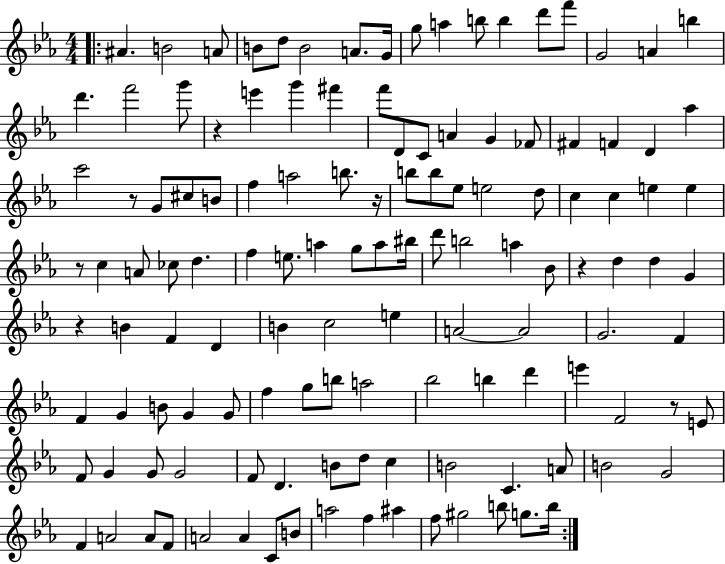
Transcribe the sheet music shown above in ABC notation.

X:1
T:
M:4/4
L:1/8
K:Eb
|: ^A3 =B4 =A | =B d =B4 =A3/2 G/2 | g =a2 =b =b2 d' f' | G4 =A2 =b2 |
d'3 f'4 g' | z2 =e'2 g'2 ^f'2 | f' D C =A2 G2 _F | ^F2 =F2 D2 a2 |
c'4 z G ^c =B | f2 =a4 =b3/2 z/2 | =b =b e =e4 d | c2 c2 =e2 =e2 |
z c2 =A _c d3 | f2 =e3/2 =a2 g =a ^b/2 | d' =b4 =a2 _B | z2 d2 d2 G2 |
z2 =B2 F2 D2 | =B2 c4 =e2 | =A4- =A4 | G6 F2 |
F2 G2 =B G2 G | f2 g =b =a4 | b4 =b2 d'2 | =e'2 F4 z =E |
F G2 G G4 | F D3 =B d c2 | =B4 C3 =A | =B4 G4 |
F2 =A4 =A F | =A4 =A2 C =B | =a4 f2 ^a2 | f ^g4 =b =g3/2 =b/2 :|